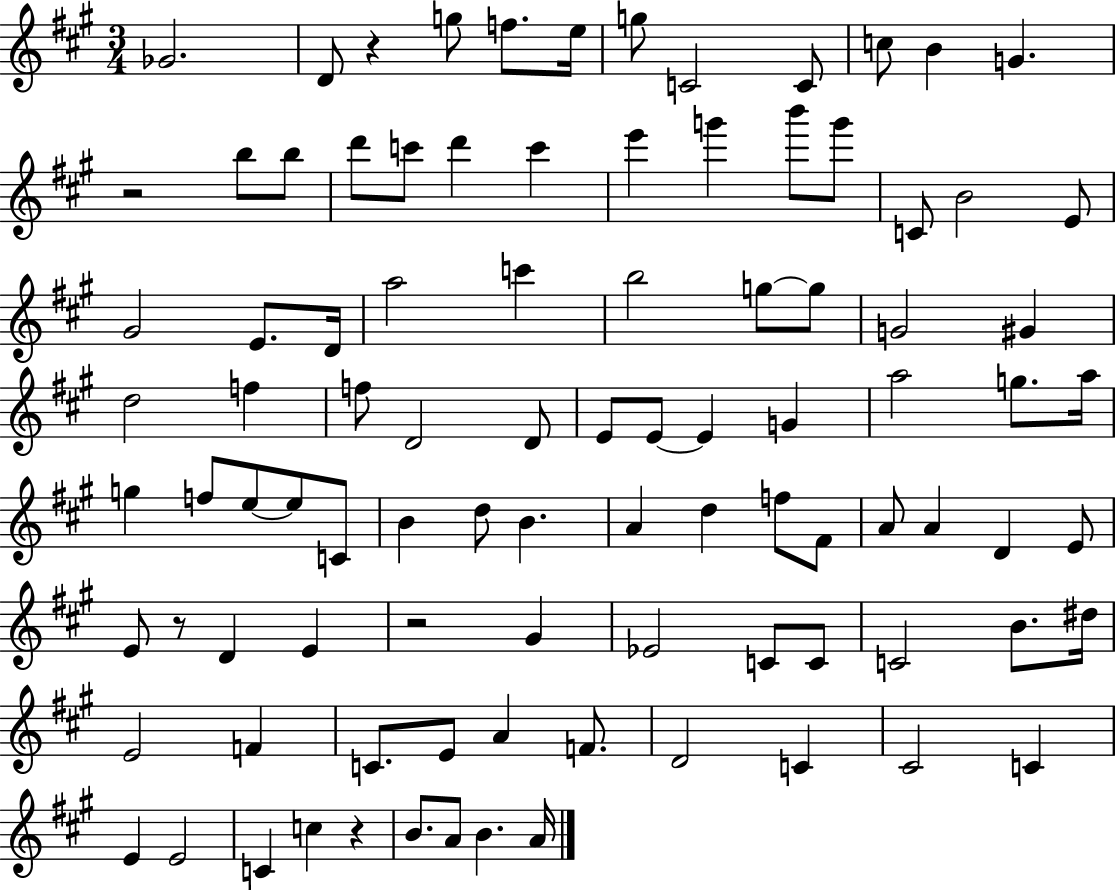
X:1
T:
M:3/4
L:1/8
K:A
_G6 | D z2 =g =f3/2 e/2 | =g =C4 =C | =c B2 =G3 |
z4 b b | d' =c' d'2 =c'2 | e'2 =g'2 b' =g' | =C B4 E |
G4 E3/2 D/2 | a4 =c'2 | b4 =g- =g | =G4 ^G2 |
d4 =f2 | =f D4 D | E E- E2 =G2 | a4 =g3/2 a/2 |
=g2 =f e- e =C | B2 d B3 | A2 d2 =f ^F | A A2 D2 E |
E z D2 E2 | z4 G2 | _E4 =C =C | =C4 B3/2 ^d/2 |
E4 =F2 | =C3/2 E A2 =F3/2 | D4 =C2 | C4 =C2 |
E2 E4 | =C2 =c2 z2 | B3/2 A B3 A/2 |]